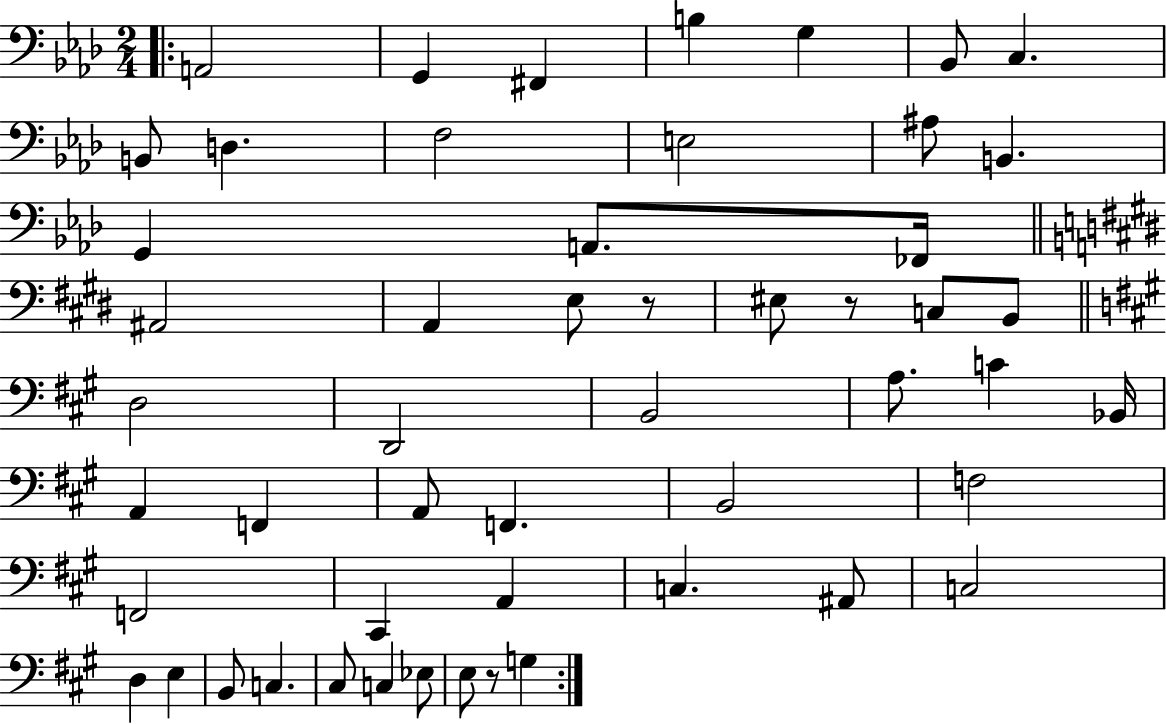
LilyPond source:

{
  \clef bass
  \numericTimeSignature
  \time 2/4
  \key aes \major
  \repeat volta 2 { \bar ".|:" a,2 | g,4 fis,4 | b4 g4 | bes,8 c4. | \break b,8 d4. | f2 | e2 | ais8 b,4. | \break g,4 a,8. fes,16 | \bar "||" \break \key e \major ais,2 | a,4 e8 r8 | eis8 r8 c8 b,8 | \bar "||" \break \key a \major d2 | d,2 | b,2 | a8. c'4 bes,16 | \break a,4 f,4 | a,8 f,4. | b,2 | f2 | \break f,2 | cis,4 a,4 | c4. ais,8 | c2 | \break d4 e4 | b,8 c4. | cis8 c4 ees8 | e8 r8 g4 | \break }
}